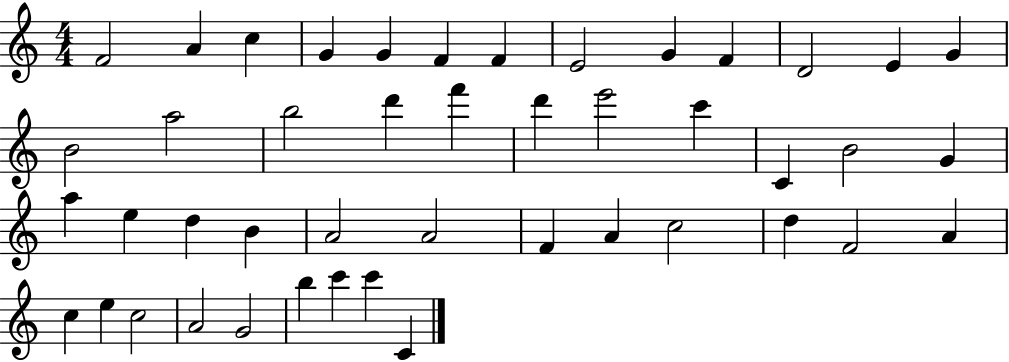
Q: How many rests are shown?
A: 0